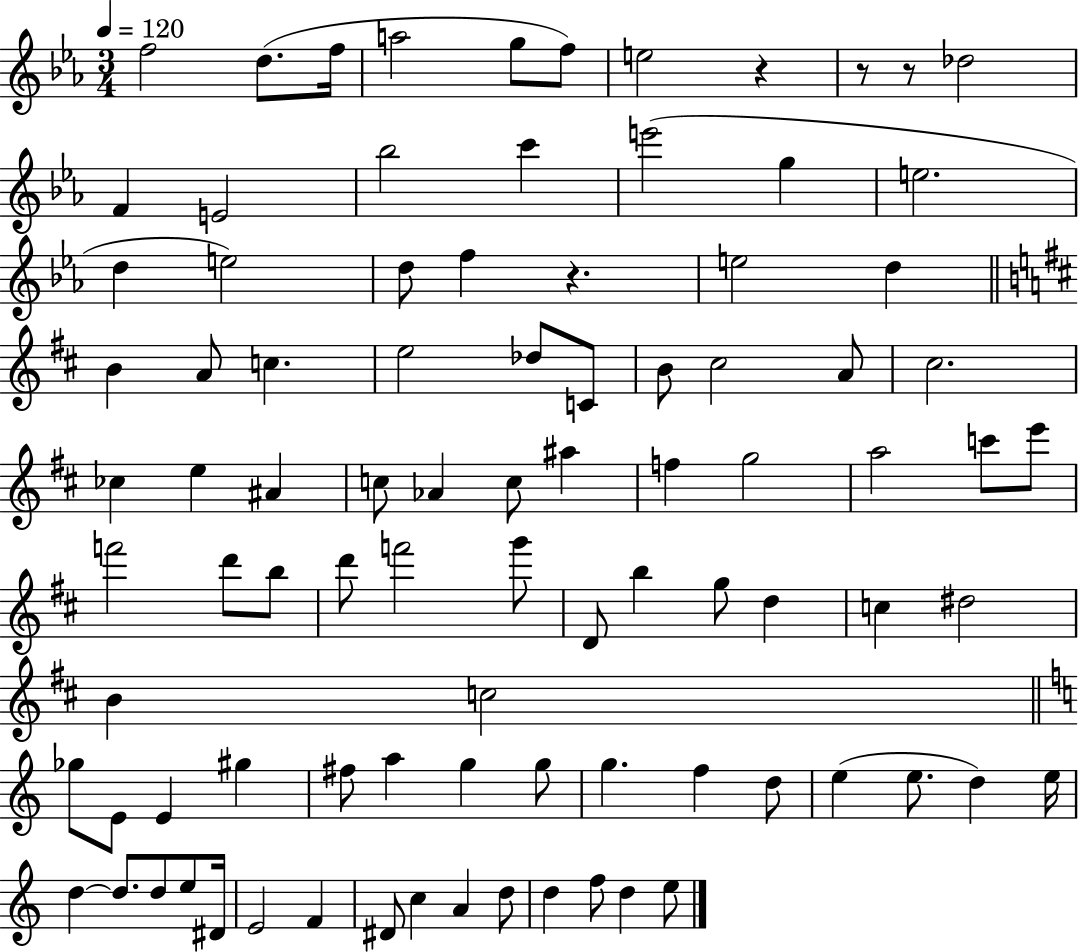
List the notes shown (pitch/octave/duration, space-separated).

F5/h D5/e. F5/s A5/h G5/e F5/e E5/h R/q R/e R/e Db5/h F4/q E4/h Bb5/h C6/q E6/h G5/q E5/h. D5/q E5/h D5/e F5/q R/q. E5/h D5/q B4/q A4/e C5/q. E5/h Db5/e C4/e B4/e C#5/h A4/e C#5/h. Cb5/q E5/q A#4/q C5/e Ab4/q C5/e A#5/q F5/q G5/h A5/h C6/e E6/e F6/h D6/e B5/e D6/e F6/h G6/e D4/e B5/q G5/e D5/q C5/q D#5/h B4/q C5/h Gb5/e E4/e E4/q G#5/q F#5/e A5/q G5/q G5/e G5/q. F5/q D5/e E5/q E5/e. D5/q E5/s D5/q D5/e. D5/e E5/e D#4/s E4/h F4/q D#4/e C5/q A4/q D5/e D5/q F5/e D5/q E5/e